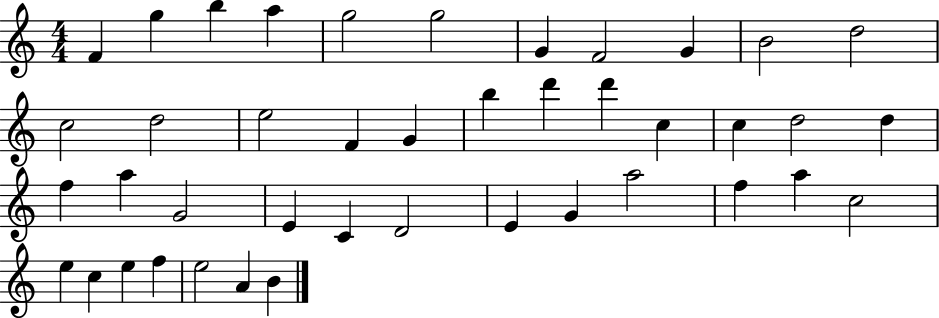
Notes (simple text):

F4/q G5/q B5/q A5/q G5/h G5/h G4/q F4/h G4/q B4/h D5/h C5/h D5/h E5/h F4/q G4/q B5/q D6/q D6/q C5/q C5/q D5/h D5/q F5/q A5/q G4/h E4/q C4/q D4/h E4/q G4/q A5/h F5/q A5/q C5/h E5/q C5/q E5/q F5/q E5/h A4/q B4/q